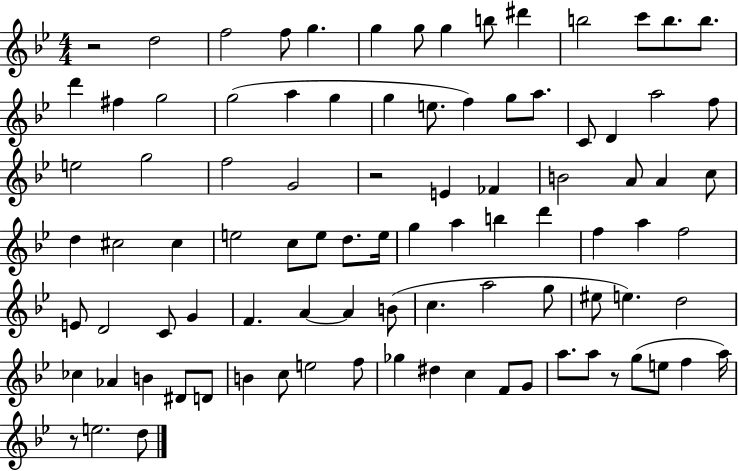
X:1
T:
M:4/4
L:1/8
K:Bb
z4 d4 | f4 f g3 | g2 g g2 =b ^d'2 | =b4 c' =b3/2 =b3/2 |
d'2 ^f2 g4 | (g4 a2 g2 | g2 =e3/2 f2) g a3/2 | C D2 a4 f |
=e4 g4 | f4 G4 | z4 =E2 _F2 | =B4 A A2 c |
d2 ^c4 ^c2 | =e4 c =e d3/2 =e/2 | g2 a2 =b2 d'2 | f2 a2 f4 |
=E D4 C G2 | F3 A2- A2 (=B | c3 a4 g | ^e =e3) d4 |
_c2 _A2 =B2 ^D =D | =B2 c =e4 f | _g2 ^d2 c2 F =G | a3/2 a z (g =e f2 a/2) |
z =e6 d |]